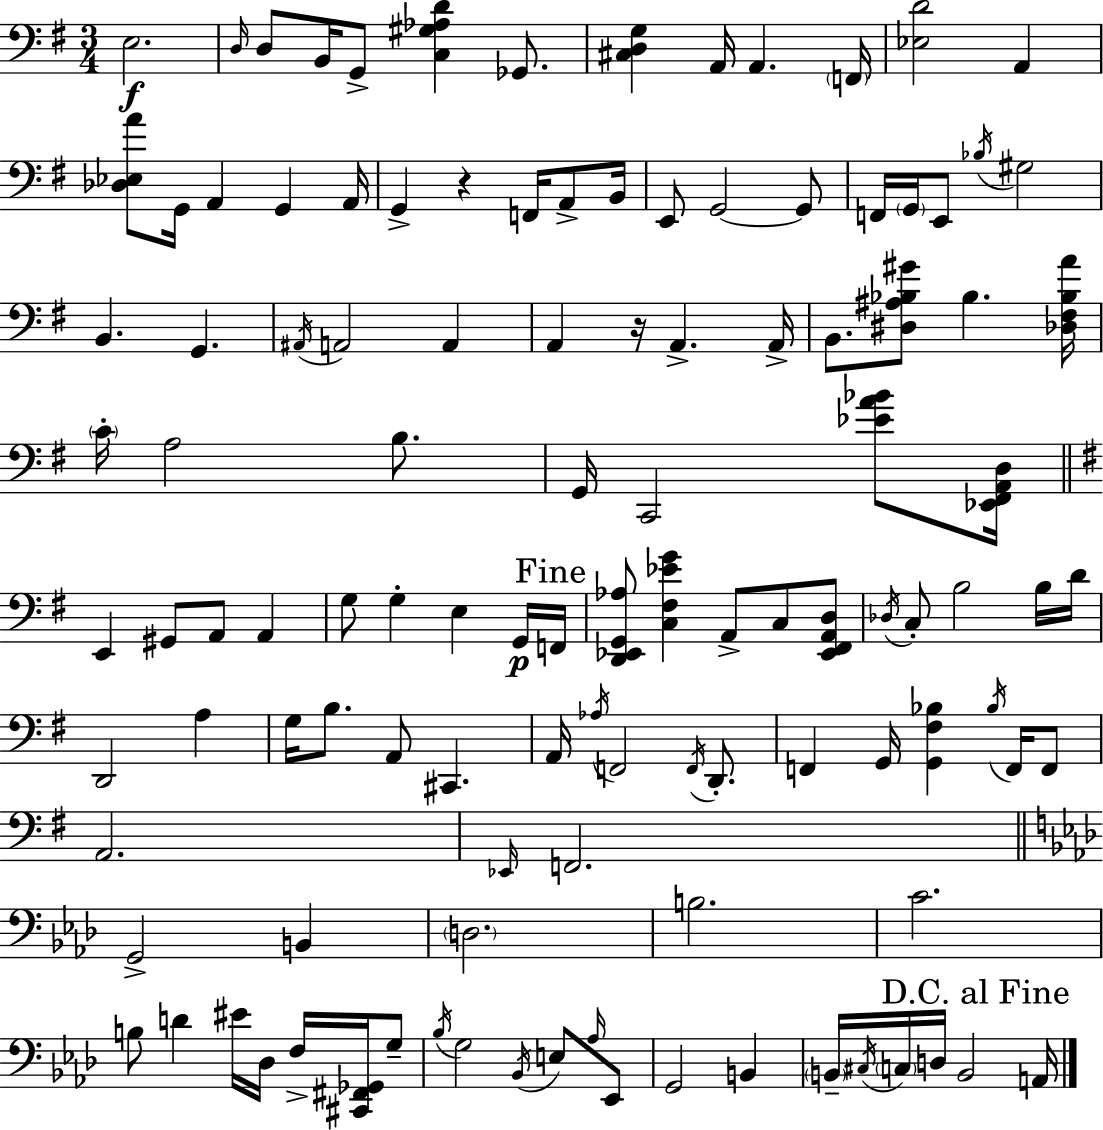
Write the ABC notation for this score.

X:1
T:
M:3/4
L:1/8
K:G clef=bass
!f!E,6 | {D,/2} D, B,,/2 !accent!G,, [C,^G,_A,D]2 _G,,3/2 | [^C,D,G,]2 A,,/2 A,,3 =F,,/2 | [_E,D]4 A,,2 |
[_D,_E,A] G,,/2 A,,2 G,,2 A,,/2 | !accent!G,,2 z2 =F,,/2 !accent!A,, B,,/2 | E,, G,,4- G,, | =F,,/2 G,,/2 E,, {/_B,/2} ^G,4 |
B,,3 G,,3 | {/^A,,/2} =A,,4 =A,,2 | A,,2 z/2 !accent!A,,3 !accent!A,,/2 | B,,3/2 [^D,^A,_B,^G] _B,3 [_D,F,_B,=A]/2 |
.C/2 A,4 B,3/2 | G,,/2 C,,4 [_EA_B] [_E,,F,,A,,D,]/2 ||
K:G clef=bass
E,,2 ^G,, A,, A,,2 | G, .G,2 E,2 !p!G,,/2 =F,,/2 "^Fine"| [D,,_E,,G,,_A,] [C,F,_EG]2 !accent!=A,, C, [_E,,F,,=A,,D,] | {/_D,/2} .C, B,4 B,/2 =D/2 |
D,,4 A,2 | G,/2 B,3/2 A,, ^C,,3 | A,,/2 {/_A,/2} =F,,4 {/=F,,/2} .D,,3/2 | =F,,2 G,,/2 [G,,^F,_B,]2 {/_B,/2} =F,,/2 =F,, |
A,,6 | {_E,,/2} =F,,6 ||
K:Fm clef=bass
!accent!G,,4 =B,,2 | =D,6 | =B,6 | C6 |
=B, =D2 ^E/2 _D,/2 !accent!F,/2 [^C,,^F,,_G,,]/2 !tenuto!=G, | {/B,/2} G,4 {/B,,/2} =E, {A,/2} _E,, | G,,4 =B,,2 | !tenuto!=B,,/2 {/^C,/2} =C,/2 =D,/2 =B,,4 =A,,/2 "^D.C. al Fine"|]